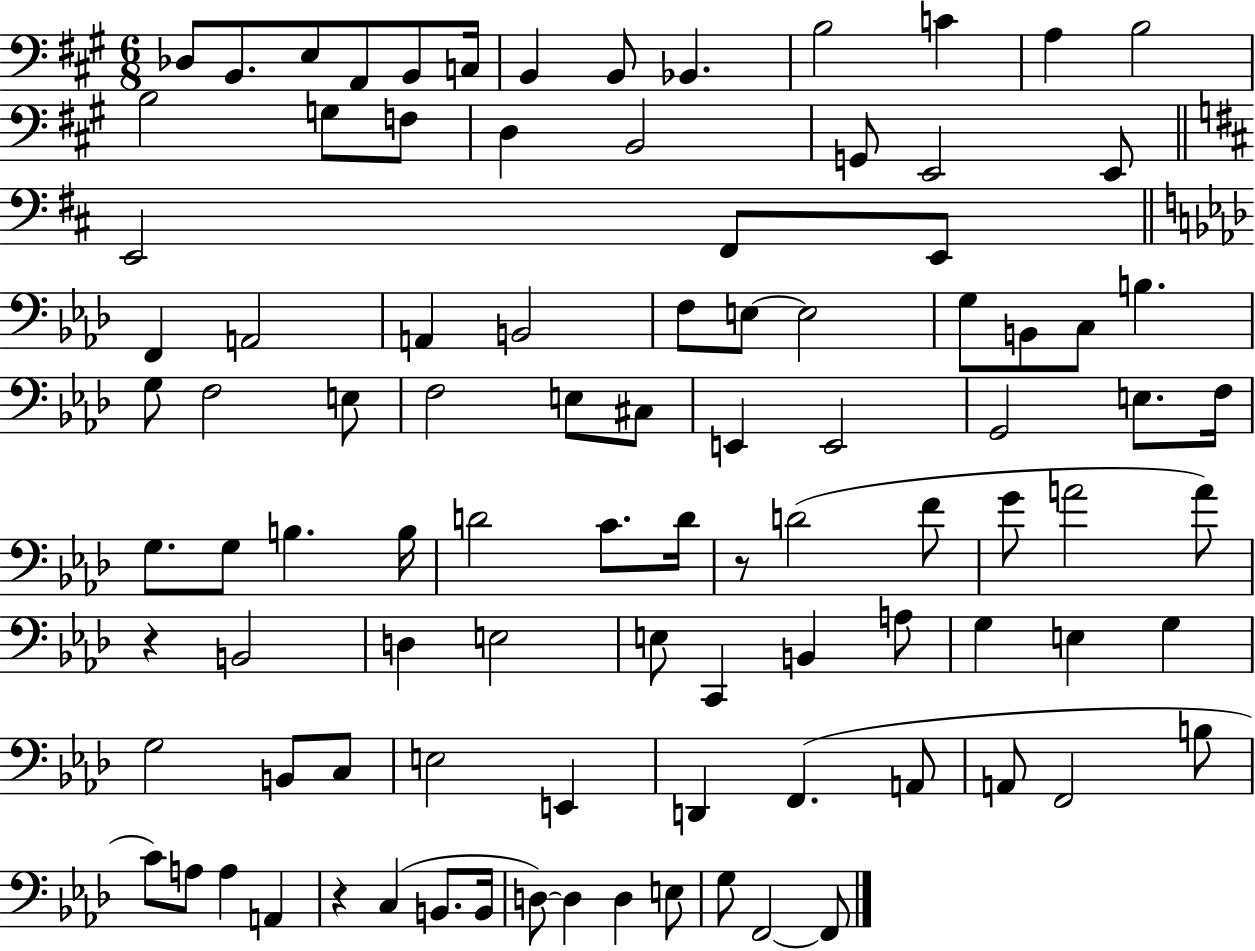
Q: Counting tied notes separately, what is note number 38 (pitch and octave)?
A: E3